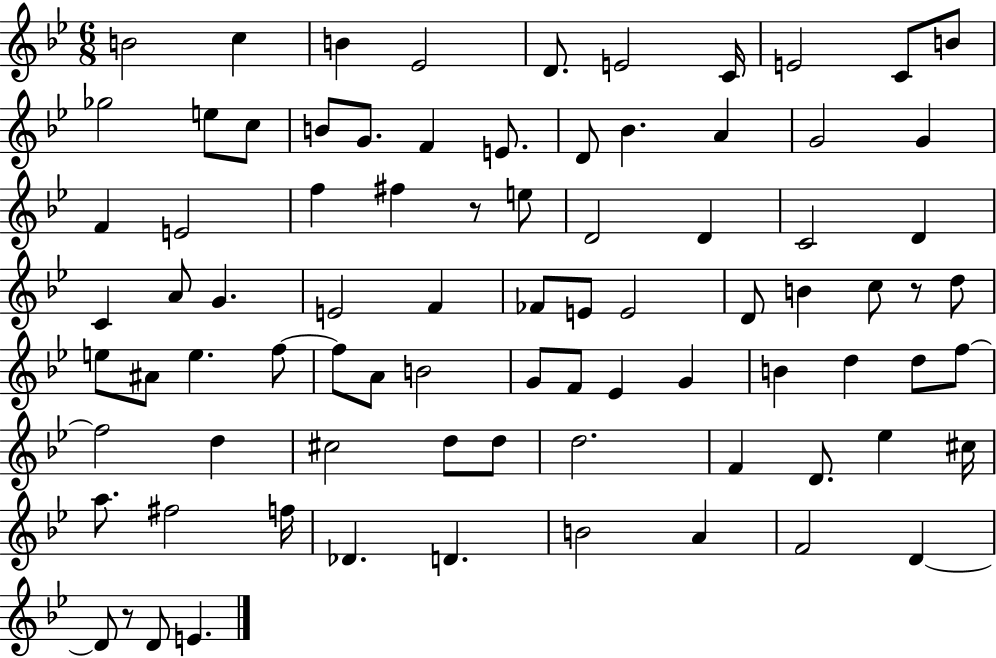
B4/h C5/q B4/q Eb4/h D4/e. E4/h C4/s E4/h C4/e B4/e Gb5/h E5/e C5/e B4/e G4/e. F4/q E4/e. D4/e Bb4/q. A4/q G4/h G4/q F4/q E4/h F5/q F#5/q R/e E5/e D4/h D4/q C4/h D4/q C4/q A4/e G4/q. E4/h F4/q Fb4/e E4/e E4/h D4/e B4/q C5/e R/e D5/e E5/e A#4/e E5/q. F5/e F5/e A4/e B4/h G4/e F4/e Eb4/q G4/q B4/q D5/q D5/e F5/e F5/h D5/q C#5/h D5/e D5/e D5/h. F4/q D4/e. Eb5/q C#5/s A5/e. F#5/h F5/s Db4/q. D4/q. B4/h A4/q F4/h D4/q D4/e R/e D4/e E4/q.